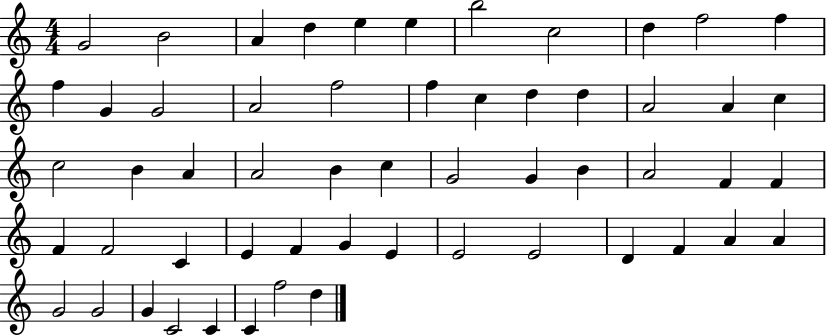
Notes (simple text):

G4/h B4/h A4/q D5/q E5/q E5/q B5/h C5/h D5/q F5/h F5/q F5/q G4/q G4/h A4/h F5/h F5/q C5/q D5/q D5/q A4/h A4/q C5/q C5/h B4/q A4/q A4/h B4/q C5/q G4/h G4/q B4/q A4/h F4/q F4/q F4/q F4/h C4/q E4/q F4/q G4/q E4/q E4/h E4/h D4/q F4/q A4/q A4/q G4/h G4/h G4/q C4/h C4/q C4/q F5/h D5/q